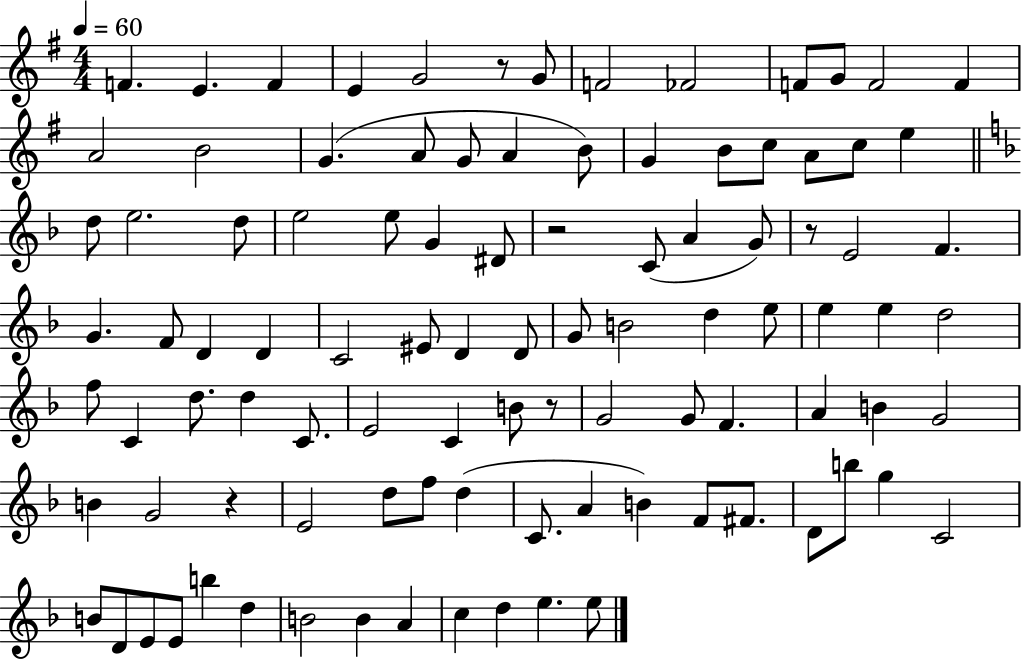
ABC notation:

X:1
T:
M:4/4
L:1/8
Q:1/4=60
K:G
=F3 E3 =F2 | E2 G4 z G | =F4 _F4 | =F G =F4 =F2 |
A4 B4 | (G3 A G A2 B) | G2 B c A c e2 ||
K:F
d e6 d | e4 e G2 ^D | z4 (C A2 G) | z E4 F3 |
G3 F D2 D2 | C4 ^E D2 D | G =B4 d2 e | e2 e2 d4 |
f C2 d3/2 d2 C3/2 | E4 C2 =B z | G4 G F3 | A2 =B2 G4 |
=B2 G4 z2 | E4 d f (d2 | C3/2 A2 =B2) F ^F3/2 | D =b g2 C4 |
=B D E E =b2 d2 | =B4 =B2 A2 | c2 d2 e3 e |]